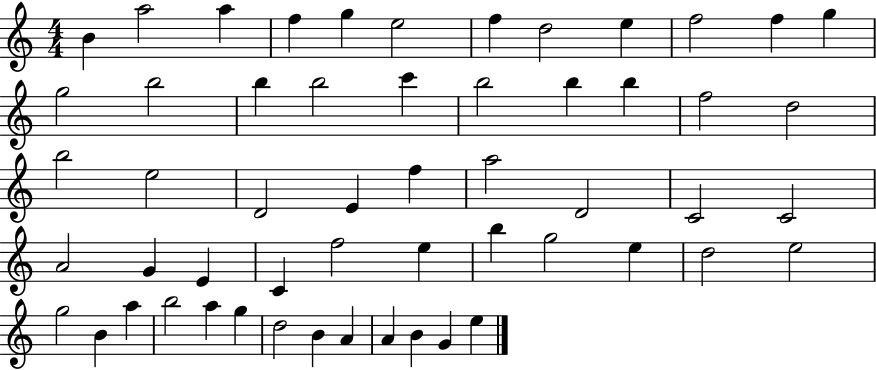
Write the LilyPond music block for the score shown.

{
  \clef treble
  \numericTimeSignature
  \time 4/4
  \key c \major
  b'4 a''2 a''4 | f''4 g''4 e''2 | f''4 d''2 e''4 | f''2 f''4 g''4 | \break g''2 b''2 | b''4 b''2 c'''4 | b''2 b''4 b''4 | f''2 d''2 | \break b''2 e''2 | d'2 e'4 f''4 | a''2 d'2 | c'2 c'2 | \break a'2 g'4 e'4 | c'4 f''2 e''4 | b''4 g''2 e''4 | d''2 e''2 | \break g''2 b'4 a''4 | b''2 a''4 g''4 | d''2 b'4 a'4 | a'4 b'4 g'4 e''4 | \break \bar "|."
}